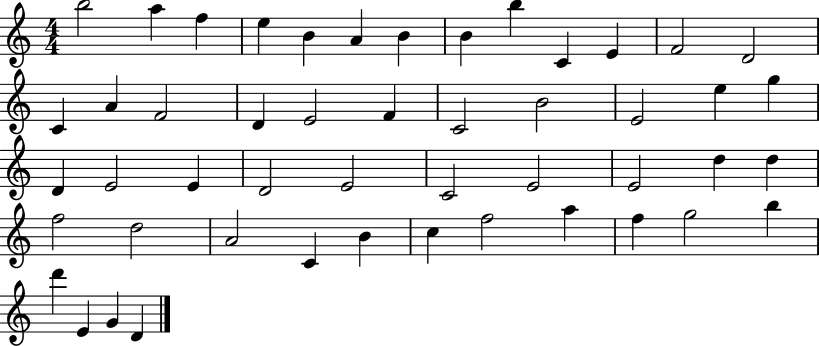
B5/h A5/q F5/q E5/q B4/q A4/q B4/q B4/q B5/q C4/q E4/q F4/h D4/h C4/q A4/q F4/h D4/q E4/h F4/q C4/h B4/h E4/h E5/q G5/q D4/q E4/h E4/q D4/h E4/h C4/h E4/h E4/h D5/q D5/q F5/h D5/h A4/h C4/q B4/q C5/q F5/h A5/q F5/q G5/h B5/q D6/q E4/q G4/q D4/q